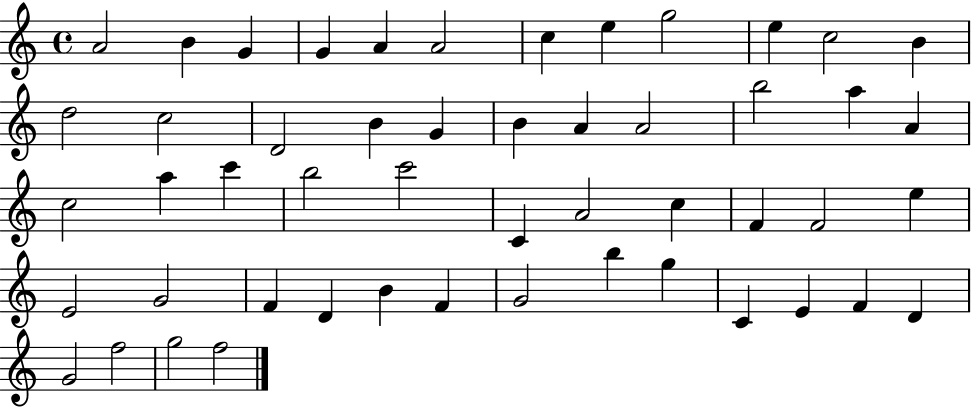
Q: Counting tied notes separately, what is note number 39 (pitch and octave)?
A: B4